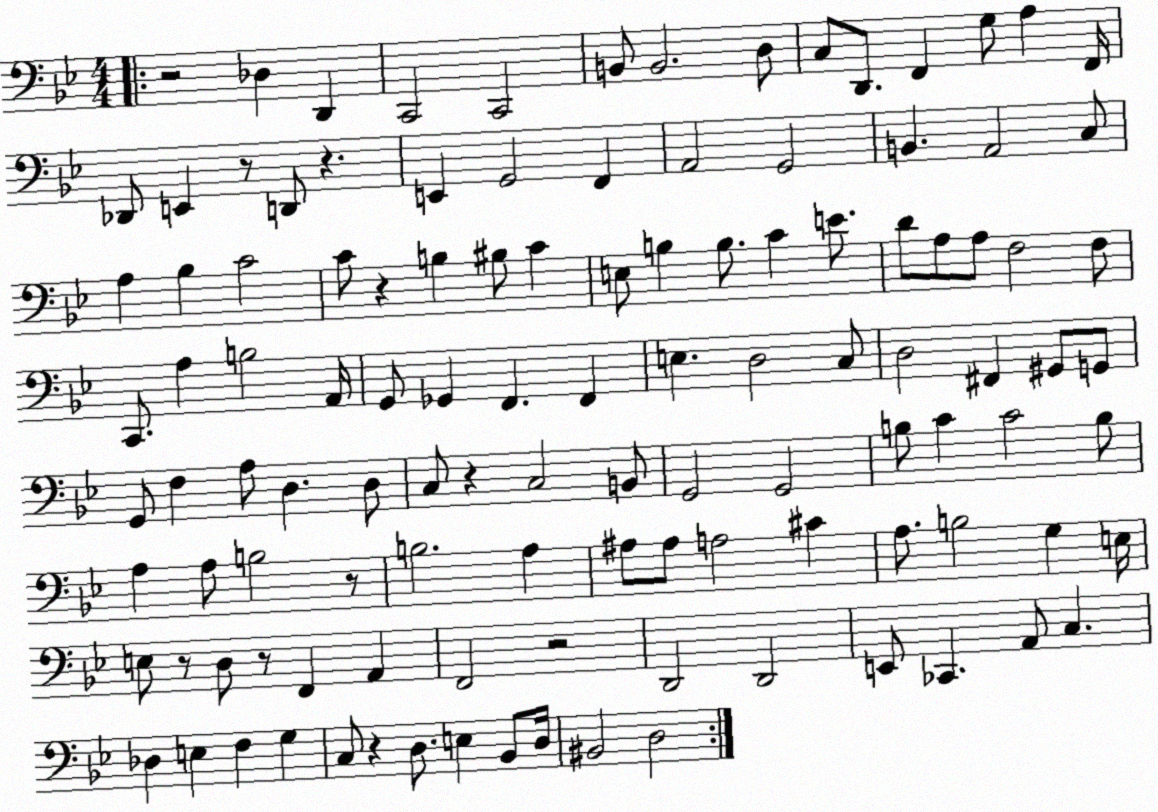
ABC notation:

X:1
T:
M:4/4
L:1/8
K:Bb clef=bass
|: z4 _D,2 =D,,2 | C,,4 C,,4 | =B,, =B,,6 D, | C, D,,3/2 F,,2 G, A,2 F,,/2 |
_D,, =E,,2 z =D,, z3 | =E,,2 G,,4 F,,2 | A,,4 G,,4 | =B,,3 A,,4 C, |
A,2 B,2 C4 | C z2 =B,2 ^B, C2 | =E, =B,2 =B,3/2 C2 =E3/2 | D A, A, F,4 F, |
C,,3/2 A,2 =B,4 A,,/2 | G,, _G,,2 F,,3 F,,2 | =E,3 D,4 C, | D,4 ^F,,2 ^G,, =G,, |
G,, F,2 A, D,3 D, | C, z2 C,4 =B,, | G,,4 G,,4 | =B, C2 C4 =B, |
A,2 A, =B,4 z | =B,6 A,2 | ^A, ^A, =A,4 ^C2 | A,3/2 =B,4 G,2 =E,/2 |
=E, z D, z F,,2 A,,2 | F,,4 z4 | D,,4 D,,4 | =E,, _C,,3 A,, =C,3 |
_D,2 =E,2 F,2 G,2 | C, z2 D,3/2 =E,2 B,, D,/2 | ^B,,4 D,4 :|